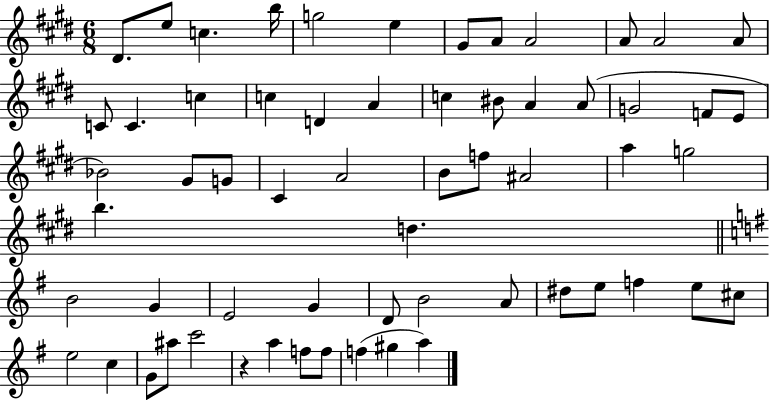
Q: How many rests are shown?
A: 1